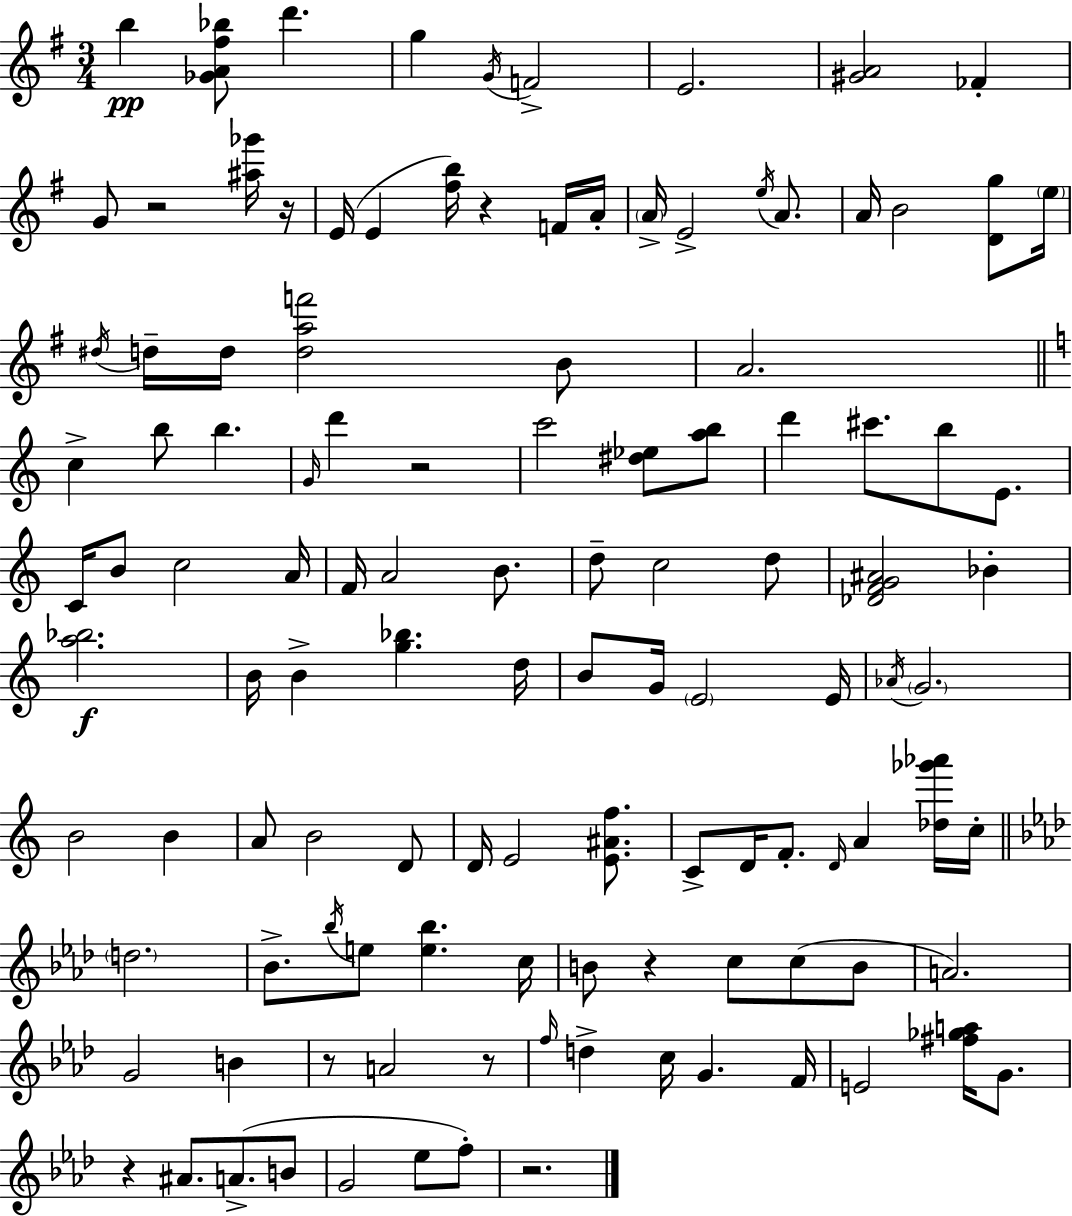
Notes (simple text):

B5/q [Gb4,A4,F#5,Bb5]/e D6/q. G5/q {G4/s} F4/h E4/h. [G#4,A4]/h Fb4/q G4/e R/h [A#5,Gb6]/s R/s E4/s E4/q [F#5,B5]/s R/q F4/s A4/s A4/s E4/h {E5/s} A4/e. A4/s B4/h [D4,G5]/e E5/s {D#5/s} D5/s D5/s [D5,A5,F6]/h B4/e A4/h. C5/q B5/e B5/q. {G4/s} D6/q R/h C6/h [D#5,Eb5]/e [A5,B5]/e D6/q C#6/e. B5/e E4/e. C4/s B4/e C5/h A4/s F4/s A4/h B4/e. D5/e C5/h D5/e [Db4,F4,G4,A#4]/h Bb4/q [A5,Bb5]/h. B4/s B4/q [G5,Bb5]/q. D5/s B4/e G4/s E4/h E4/s {Ab4/s} G4/h. B4/h B4/q A4/e B4/h D4/e D4/s E4/h [E4,A#4,F5]/e. C4/e D4/s F4/e. {D4/s} A4/q [Db5,Gb6,Ab6]/s C5/s D5/h. Bb4/e. {Bb5/s} E5/e [E5,Bb5]/q. C5/s B4/e R/q C5/e C5/e B4/e A4/h. G4/h B4/q R/e A4/h R/e {F5/s} D5/q C5/s G4/q. F4/s E4/h [F#5,Gb5,A5]/s G4/e. R/q A#4/e. A4/e. B4/e G4/h Eb5/e F5/e R/h.